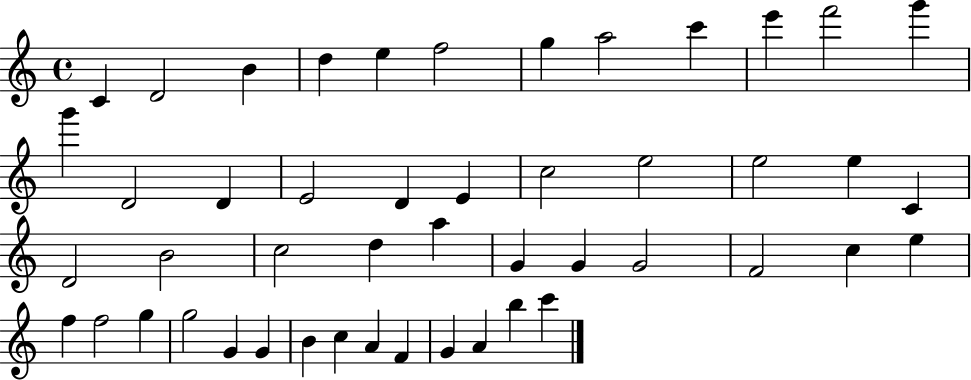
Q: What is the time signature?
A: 4/4